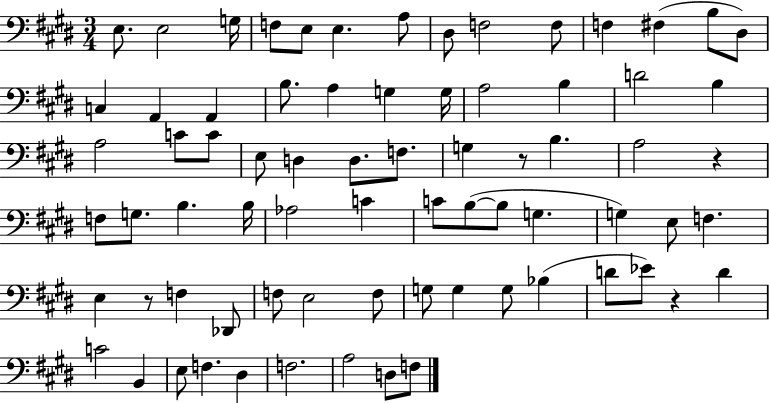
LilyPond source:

{
  \clef bass
  \numericTimeSignature
  \time 3/4
  \key e \major
  e8. e2 g16 | f8 e8 e4. a8 | dis8 f2 f8 | f4 fis4( b8 dis8) | \break c4 a,4 a,4 | b8. a4 g4 g16 | a2 b4 | d'2 b4 | \break a2 c'8 c'8 | e8 d4 d8. f8. | g4 r8 b4. | a2 r4 | \break f8 g8. b4. b16 | aes2 c'4 | c'8 b8~( b8 g4. | g4) e8 f4. | \break e4 r8 f4 des,8 | f8 e2 f8 | g8 g4 g8 bes4( | d'8 ees'8) r4 d'4 | \break c'2 b,4 | e8 f4. dis4 | f2. | a2 d8 f8 | \break \bar "|."
}